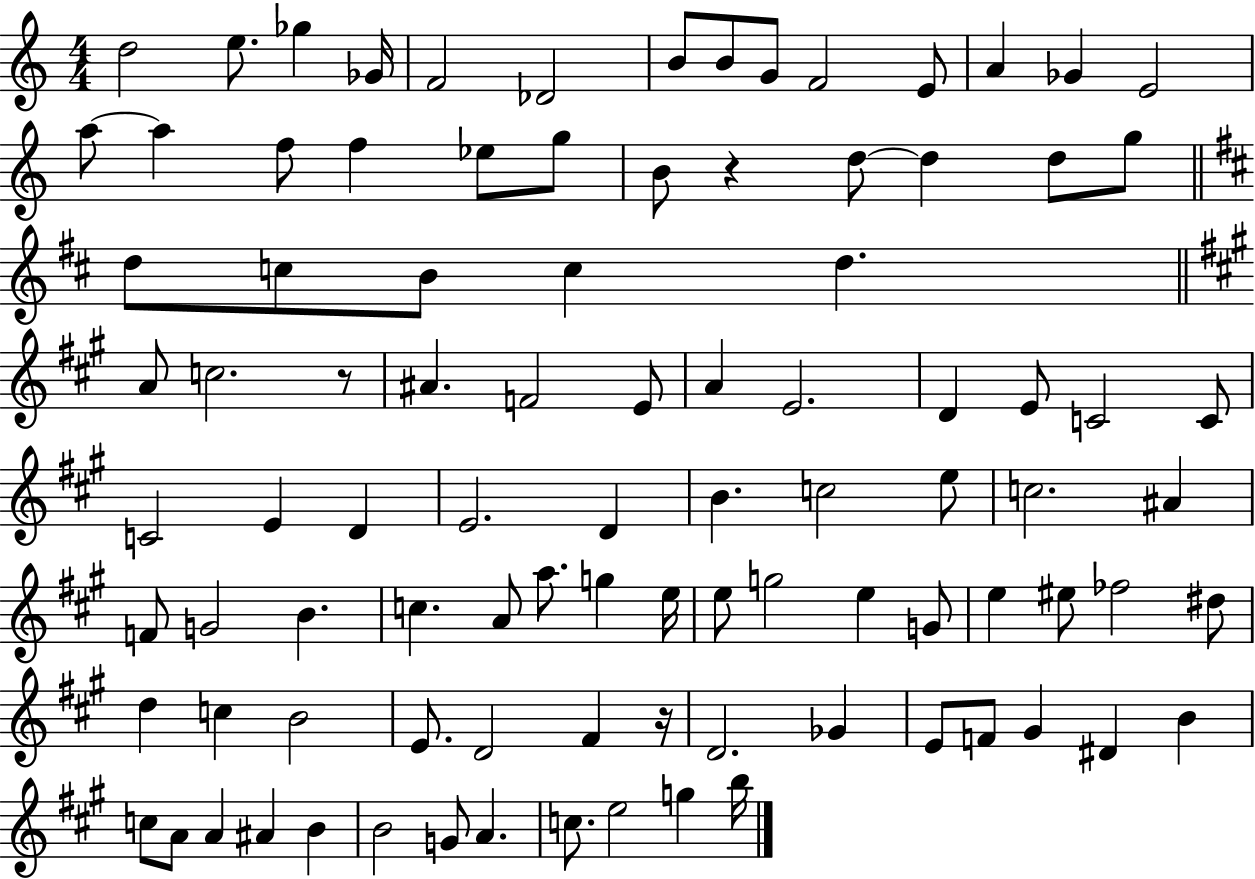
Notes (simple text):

D5/h E5/e. Gb5/q Gb4/s F4/h Db4/h B4/e B4/e G4/e F4/h E4/e A4/q Gb4/q E4/h A5/e A5/q F5/e F5/q Eb5/e G5/e B4/e R/q D5/e D5/q D5/e G5/e D5/e C5/e B4/e C5/q D5/q. A4/e C5/h. R/e A#4/q. F4/h E4/e A4/q E4/h. D4/q E4/e C4/h C4/e C4/h E4/q D4/q E4/h. D4/q B4/q. C5/h E5/e C5/h. A#4/q F4/e G4/h B4/q. C5/q. A4/e A5/e. G5/q E5/s E5/e G5/h E5/q G4/e E5/q E#5/e Fb5/h D#5/e D5/q C5/q B4/h E4/e. D4/h F#4/q R/s D4/h. Gb4/q E4/e F4/e G#4/q D#4/q B4/q C5/e A4/e A4/q A#4/q B4/q B4/h G4/e A4/q. C5/e. E5/h G5/q B5/s